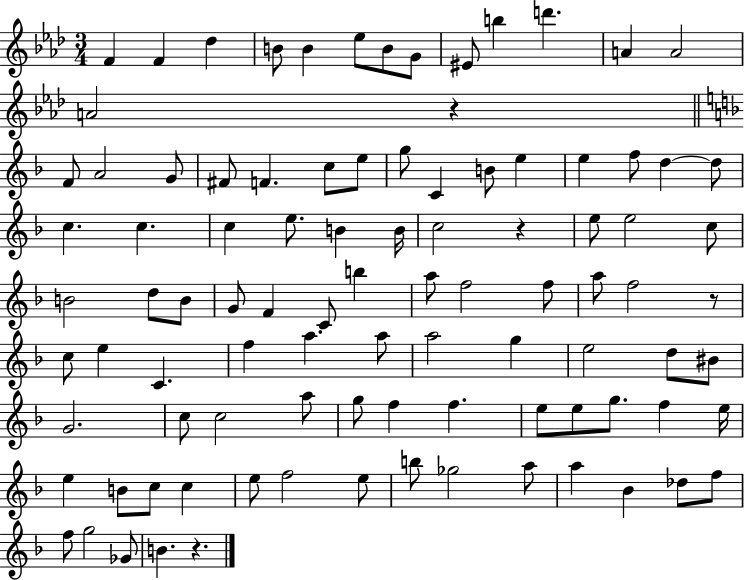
F4/q F4/q Db5/q B4/e B4/q Eb5/e B4/e G4/e E#4/e B5/q D6/q. A4/q A4/h A4/h R/q F4/e A4/h G4/e F#4/e F4/q. C5/e E5/e G5/e C4/q B4/e E5/q E5/q F5/e D5/q D5/e C5/q. C5/q. C5/q E5/e. B4/q B4/s C5/h R/q E5/e E5/h C5/e B4/h D5/e B4/e G4/e F4/q C4/e B5/q A5/e F5/h F5/e A5/e F5/h R/e C5/e E5/q C4/q. F5/q A5/q. A5/e A5/h G5/q E5/h D5/e B#4/e G4/h. C5/e C5/h A5/e G5/e F5/q F5/q. E5/e E5/e G5/e. F5/q E5/s E5/q B4/e C5/e C5/q E5/e F5/h E5/e B5/e Gb5/h A5/e A5/q Bb4/q Db5/e F5/e F5/e G5/h Gb4/e B4/q. R/q.